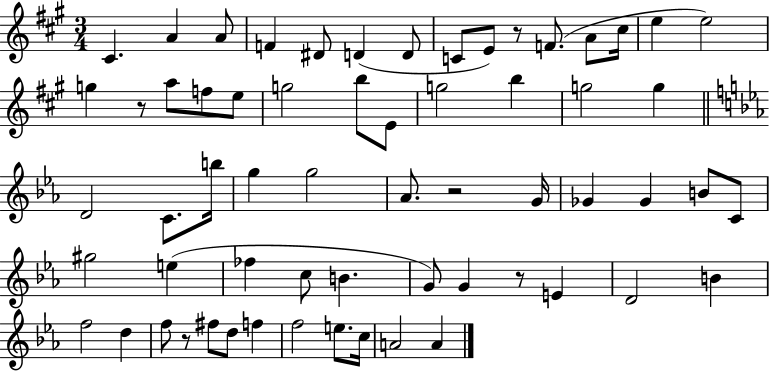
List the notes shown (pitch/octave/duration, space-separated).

C#4/q. A4/q A4/e F4/q D#4/e D4/q D4/e C4/e E4/e R/e F4/e. A4/e C#5/s E5/q E5/h G5/q R/e A5/e F5/e E5/e G5/h B5/e E4/e G5/h B5/q G5/h G5/q D4/h C4/e. B5/s G5/q G5/h Ab4/e. R/h G4/s Gb4/q Gb4/q B4/e C4/e G#5/h E5/q Fb5/q C5/e B4/q. G4/e G4/q R/e E4/q D4/h B4/q F5/h D5/q F5/e R/e F#5/e D5/e F5/q F5/h E5/e. C5/s A4/h A4/q